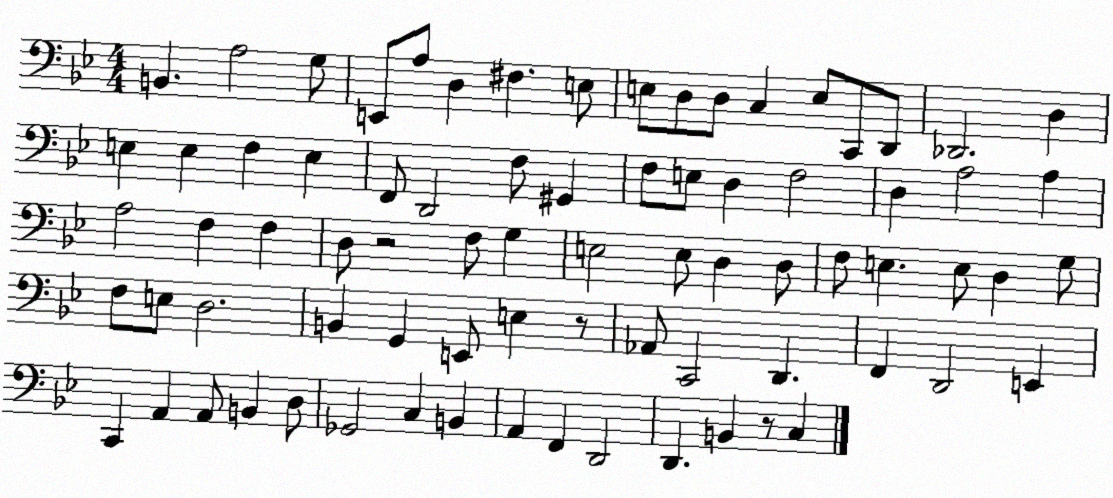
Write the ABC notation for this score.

X:1
T:
M:4/4
L:1/8
K:Bb clef=bass
=B,,3 A,4 G, | =E,, A, D,2 ^F,3 =E, | =E, D, D, C,2 =E, C,, D,, | _D,,6 =D,2 |
=E,2 =E,2 F,2 =E,2 | F,, D,,4 F, ^G,,2 | F, =E, D,2 F,4 | D,2 A,4 A,2 |
A,4 F,2 F,2 | D, z4 F, G,2 | =E,4 =E, D,2 D, | F, =E,3 =E, D,2 G, |
F, =E, D,6 | =B,,2 G,,2 =E,, =E,2 z | _A,, C,,4 D,,3 | F,,2 D,,4 =E,,2 |
C,,2 A,,2 A,, =B,,2 D, | _G,,4 C,2 =B,,2 | A,,2 F,,2 D,,4 | D,,3 =B,,2 z C,2 |]